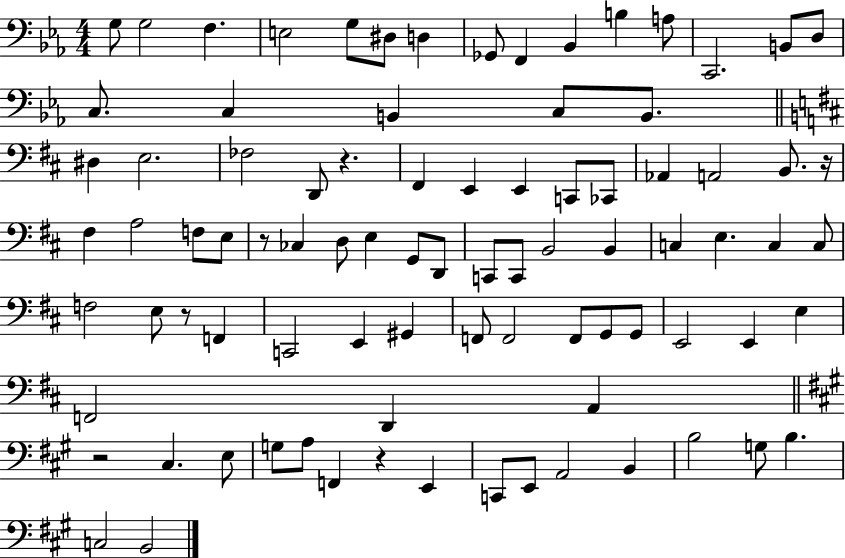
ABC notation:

X:1
T:
M:4/4
L:1/8
K:Eb clef=bass
G, G,4 F,3 | =E,4 G, ^D, =D,2 | _G,, F,,2 B,,2 =B,2 =A, | C,,6 =B,, D, |
C,3/2 C,2 =B,,2 C, =B,,3/2 ||
K:D clef=bass
^D,2 E,6 | _F,4 D,, z3 | F,,2 E,,2 E,,2 =C,, _C,, | _A,,2 =A,,4 B,,3/2 z/2 |
F,2 A,4 =F, E, | z _C,2 D, E,2 G,, D,, | =C,, =C,, B,,4 B,,2 | =C,2 E,3 =C,2 =C, |
=F,4 E, z =F,,2 | =C,,4 E,,2 ^G,,2 | =F,, =F,,4 =F,, G,, G,, | E,,4 E,,2 E,2 |
=F,,4 D,,2 A,,2 ||
K:A clef=bass
z4 C,3 E, | =G, A, =F,,2 z2 E,,2 | =C,, E,, A,,4 B,,2 | B,4 =G, B,3 |
=C,4 B,,4 |]